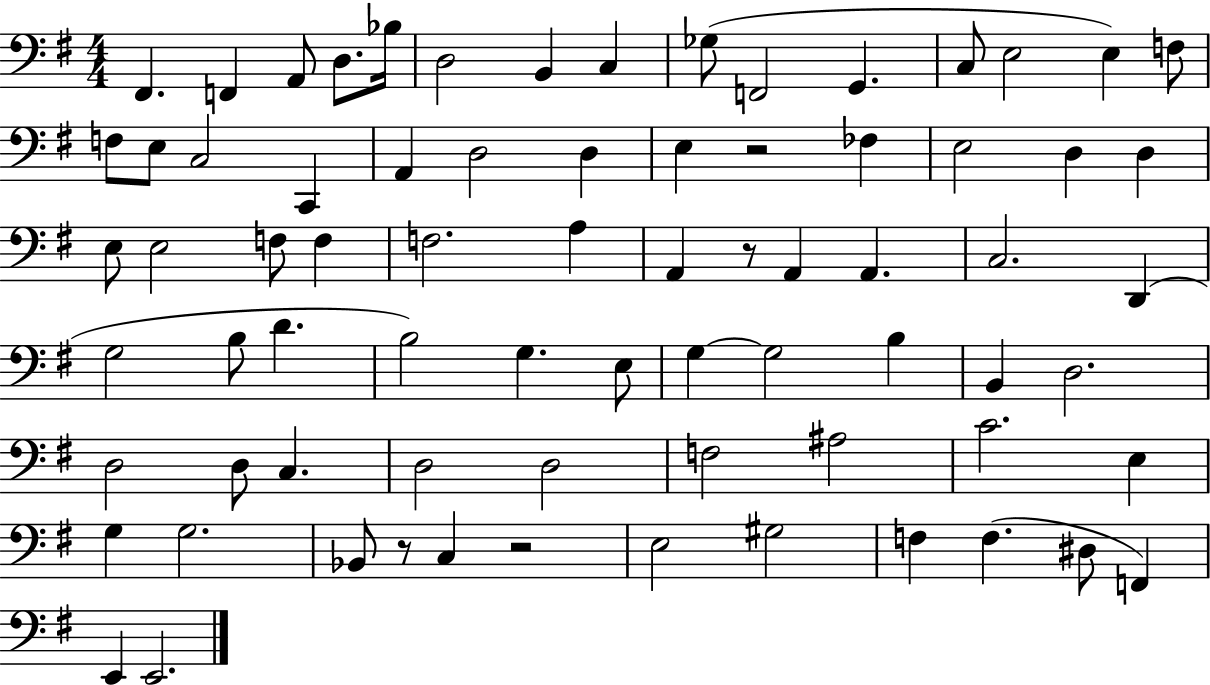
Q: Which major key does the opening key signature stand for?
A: G major